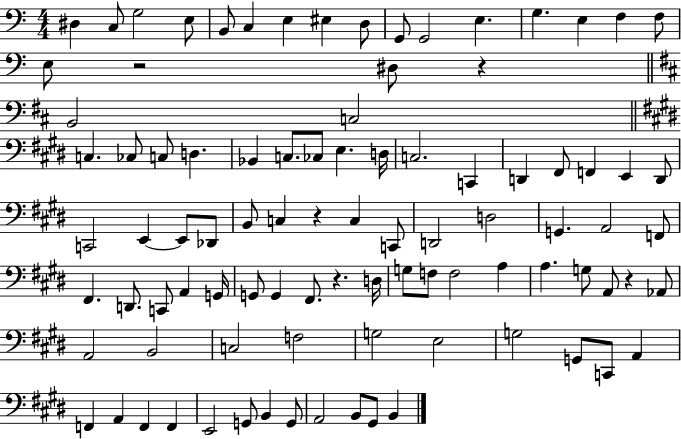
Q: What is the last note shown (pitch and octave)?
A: B2